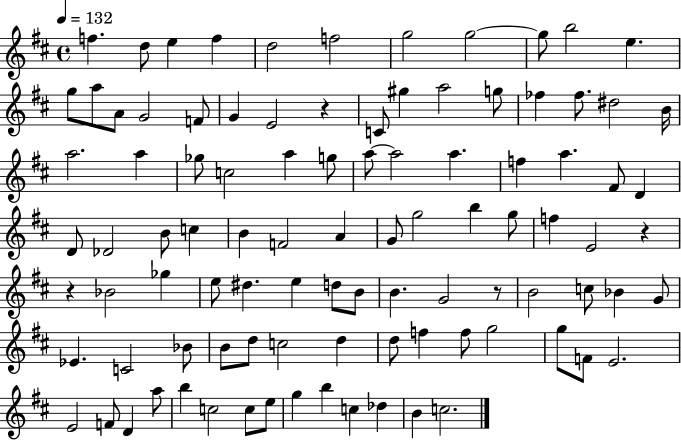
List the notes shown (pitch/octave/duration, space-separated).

F5/q. D5/e E5/q F5/q D5/h F5/h G5/h G5/h G5/e B5/h E5/q. G5/e A5/e A4/e G4/h F4/e G4/q E4/h R/q C4/e G#5/q A5/h G5/e Fb5/q Fb5/e. D#5/h B4/s A5/h. A5/q Gb5/e C5/h A5/q G5/e A5/e A5/h A5/q. F5/q A5/q. F#4/e D4/q D4/e Db4/h B4/e C5/q B4/q F4/h A4/q G4/e G5/h B5/q G5/e F5/q E4/h R/q R/q Bb4/h Gb5/q E5/e D#5/q. E5/q D5/e B4/e B4/q. G4/h R/e B4/h C5/e Bb4/q G4/e Eb4/q. C4/h Bb4/e B4/e D5/e C5/h D5/q D5/e F5/q F5/e G5/h G5/e F4/e E4/h. E4/h F4/e D4/q A5/e B5/q C5/h C5/e E5/e G5/q B5/q C5/q Db5/q B4/q C5/h.